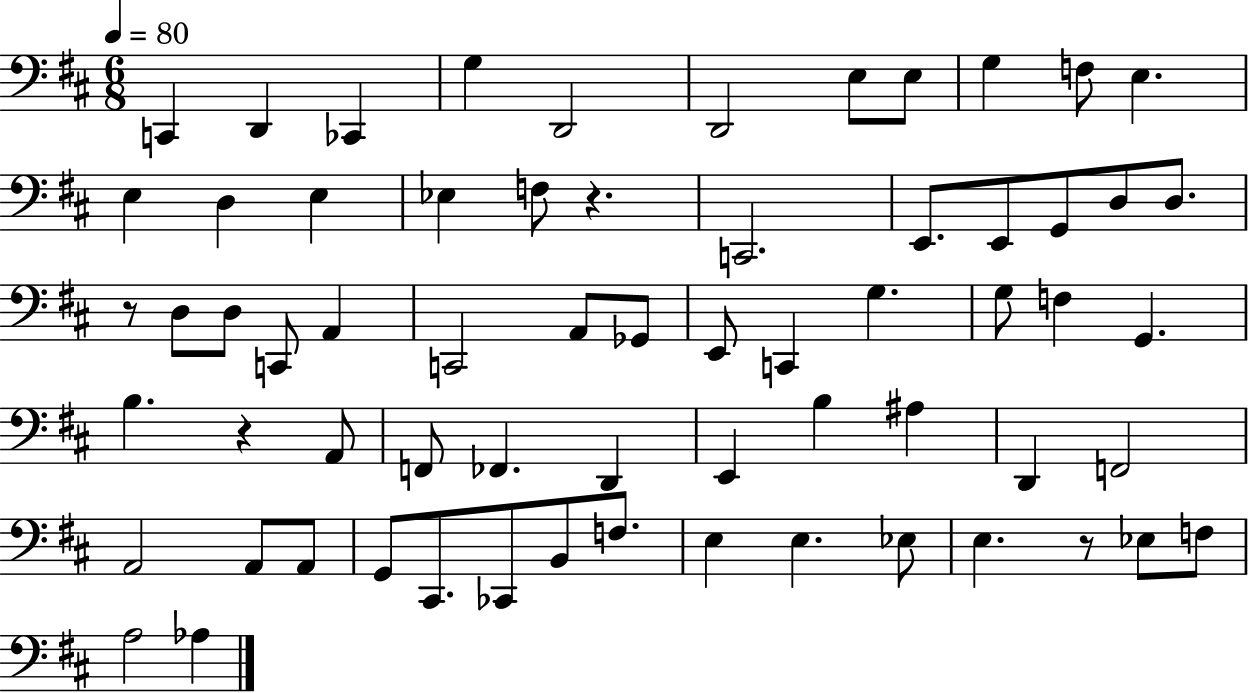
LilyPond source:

{
  \clef bass
  \numericTimeSignature
  \time 6/8
  \key d \major
  \tempo 4 = 80
  c,4 d,4 ces,4 | g4 d,2 | d,2 e8 e8 | g4 f8 e4. | \break e4 d4 e4 | ees4 f8 r4. | c,2. | e,8. e,8 g,8 d8 d8. | \break r8 d8 d8 c,8 a,4 | c,2 a,8 ges,8 | e,8 c,4 g4. | g8 f4 g,4. | \break b4. r4 a,8 | f,8 fes,4. d,4 | e,4 b4 ais4 | d,4 f,2 | \break a,2 a,8 a,8 | g,8 cis,8. ces,8 b,8 f8. | e4 e4. ees8 | e4. r8 ees8 f8 | \break a2 aes4 | \bar "|."
}